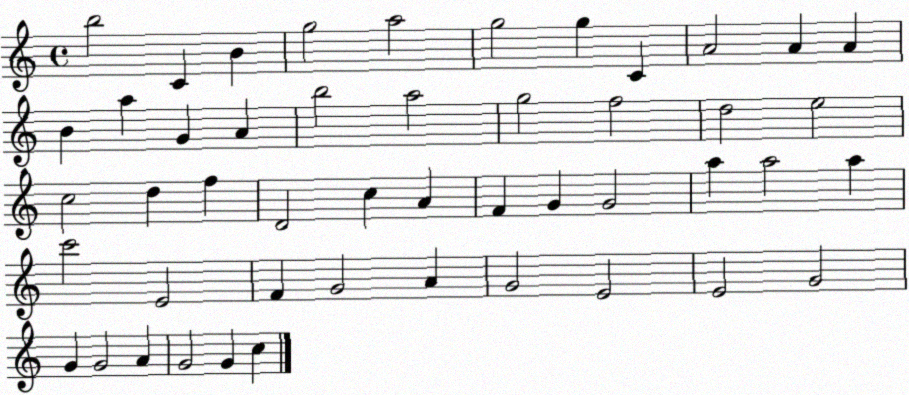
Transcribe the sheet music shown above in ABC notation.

X:1
T:
M:C
L:1/8
K:C
b4 C2 B2 | g4 a4 | g4 g2 C2 | A4 A2 A2 |
B2 a2 G2 A2 | b4 a4 | g4 f4 | d4 e4 |
c4 d2 f2 | D4 c2 A2 | F2 G2 G4 | a2 a4 a2 |
c'4 E4 | F2 G4 A2 | G4 E4 | E4 G4 |
G2 G4 A2 | G4 G2 c2 |]